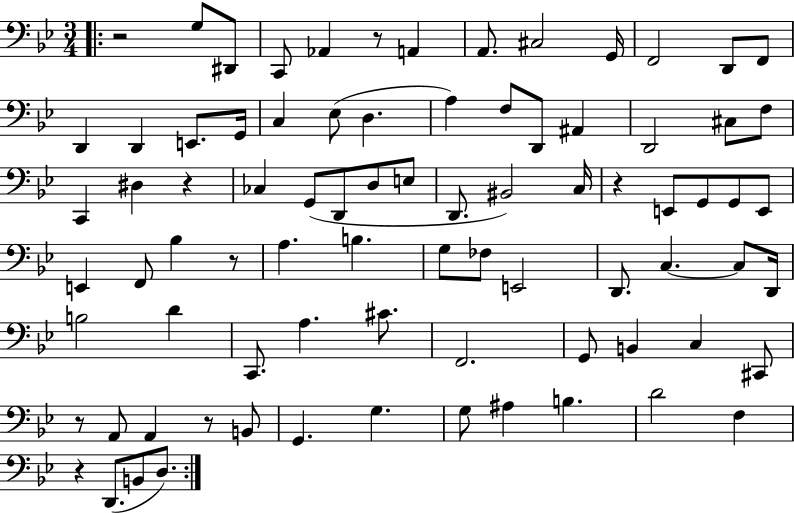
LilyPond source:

{
  \clef bass
  \numericTimeSignature
  \time 3/4
  \key bes \major
  \repeat volta 2 { \bar ".|:" r2 g8 dis,8 | c,8 aes,4 r8 a,4 | a,8. cis2 g,16 | f,2 d,8 f,8 | \break d,4 d,4 e,8. g,16 | c4 ees8( d4. | a4) f8 d,8 ais,4 | d,2 cis8 f8 | \break c,4 dis4 r4 | ces4 g,8( d,8 d8 e8 | d,8. bis,2) c16 | r4 e,8 g,8 g,8 e,8 | \break e,4 f,8 bes4 r8 | a4. b4. | g8 fes8 e,2 | d,8. c4.~ c8 d,16 | \break b2 d'4 | c,8. a4. cis'8. | f,2. | g,8 b,4 c4 cis,8 | \break r8 a,8 a,4 r8 b,8 | g,4. g4. | g8 ais4 b4. | d'2 f4 | \break r4 d,8.( b,8 d8.) | }
}